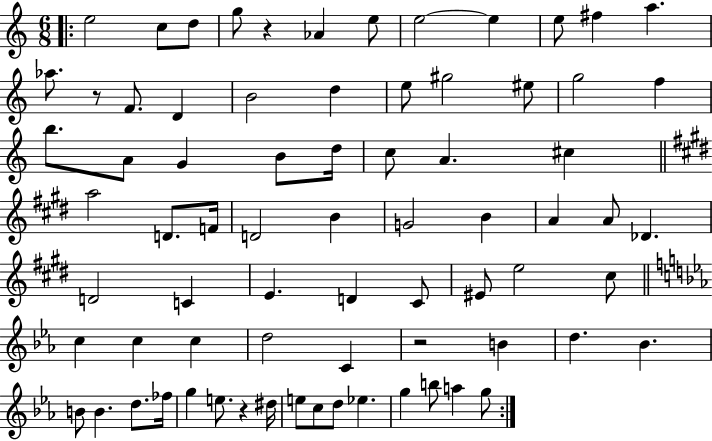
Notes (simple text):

E5/h C5/e D5/e G5/e R/q Ab4/q E5/e E5/h E5/q E5/e F#5/q A5/q. Ab5/e. R/e F4/e. D4/q B4/h D5/q E5/e G#5/h E#5/e G5/h F5/q B5/e. A4/e G4/q B4/e D5/s C5/e A4/q. C#5/q A5/h D4/e. F4/s D4/h B4/q G4/h B4/q A4/q A4/e Db4/q. D4/h C4/q E4/q. D4/q C#4/e E#4/e E5/h C#5/e C5/q C5/q C5/q D5/h C4/q R/h B4/q D5/q. Bb4/q. B4/e B4/q. D5/e. Fb5/s G5/q E5/e. R/q D#5/s E5/e C5/e D5/e Eb5/q. G5/q B5/e A5/q G5/e